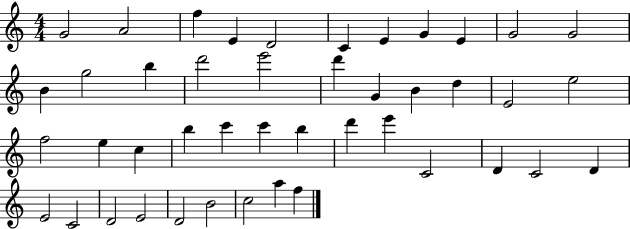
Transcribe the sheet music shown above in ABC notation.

X:1
T:
M:4/4
L:1/8
K:C
G4 A4 | f2 E2 D4 | C2 E2 G2 E2 | G4 G4 |
B2 g4 b2 | d'4 e'4 | d'2 G2 B2 d2 | E4 e4 |
f4 e2 c2 | b2 c'2 c'2 b2 | d'2 e'2 C4 | D2 C4 D2 |
E4 C4 | D4 E4 | D4 B4 | c4 a2 f2 |]